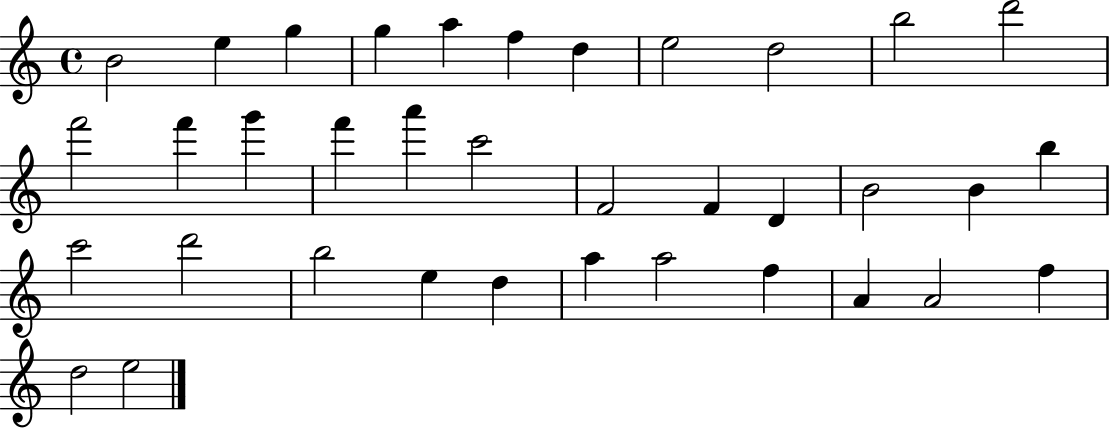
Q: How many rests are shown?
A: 0